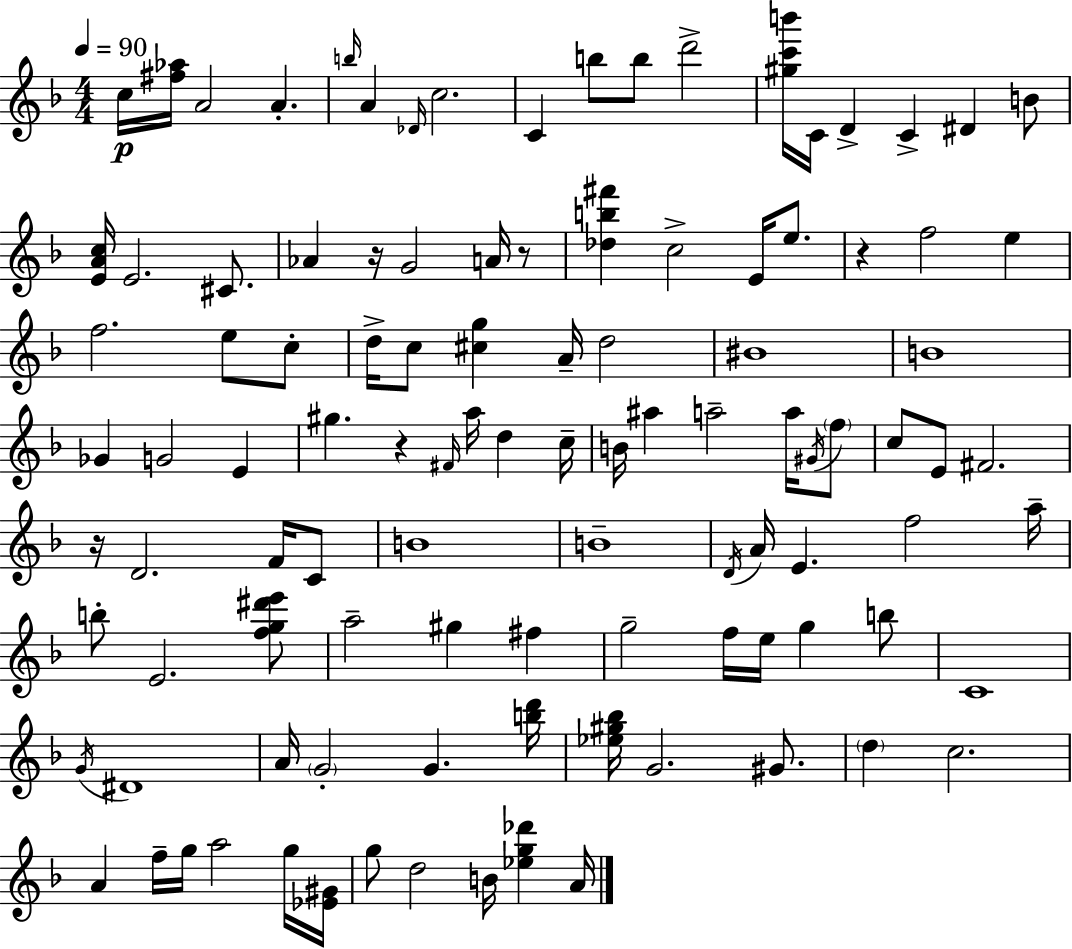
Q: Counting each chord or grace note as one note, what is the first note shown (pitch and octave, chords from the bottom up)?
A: C5